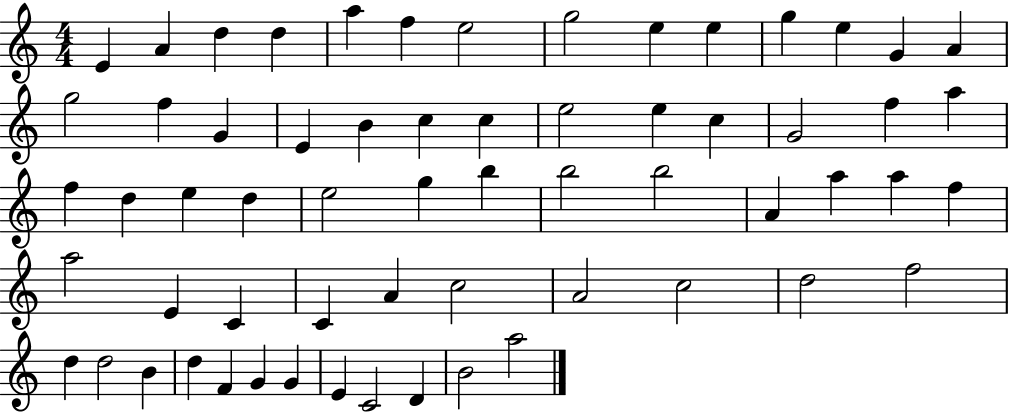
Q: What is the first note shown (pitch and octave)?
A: E4